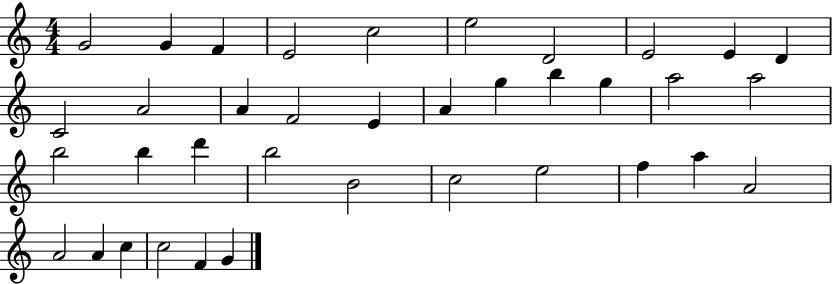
G4/h G4/q F4/q E4/h C5/h E5/h D4/h E4/h E4/q D4/q C4/h A4/h A4/q F4/h E4/q A4/q G5/q B5/q G5/q A5/h A5/h B5/h B5/q D6/q B5/h B4/h C5/h E5/h F5/q A5/q A4/h A4/h A4/q C5/q C5/h F4/q G4/q